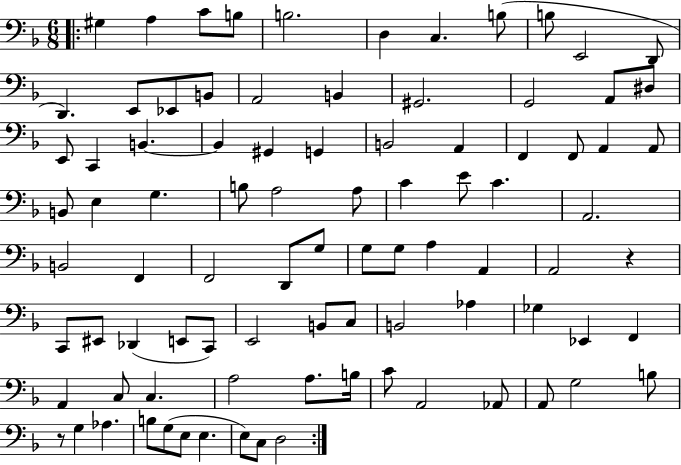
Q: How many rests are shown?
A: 2